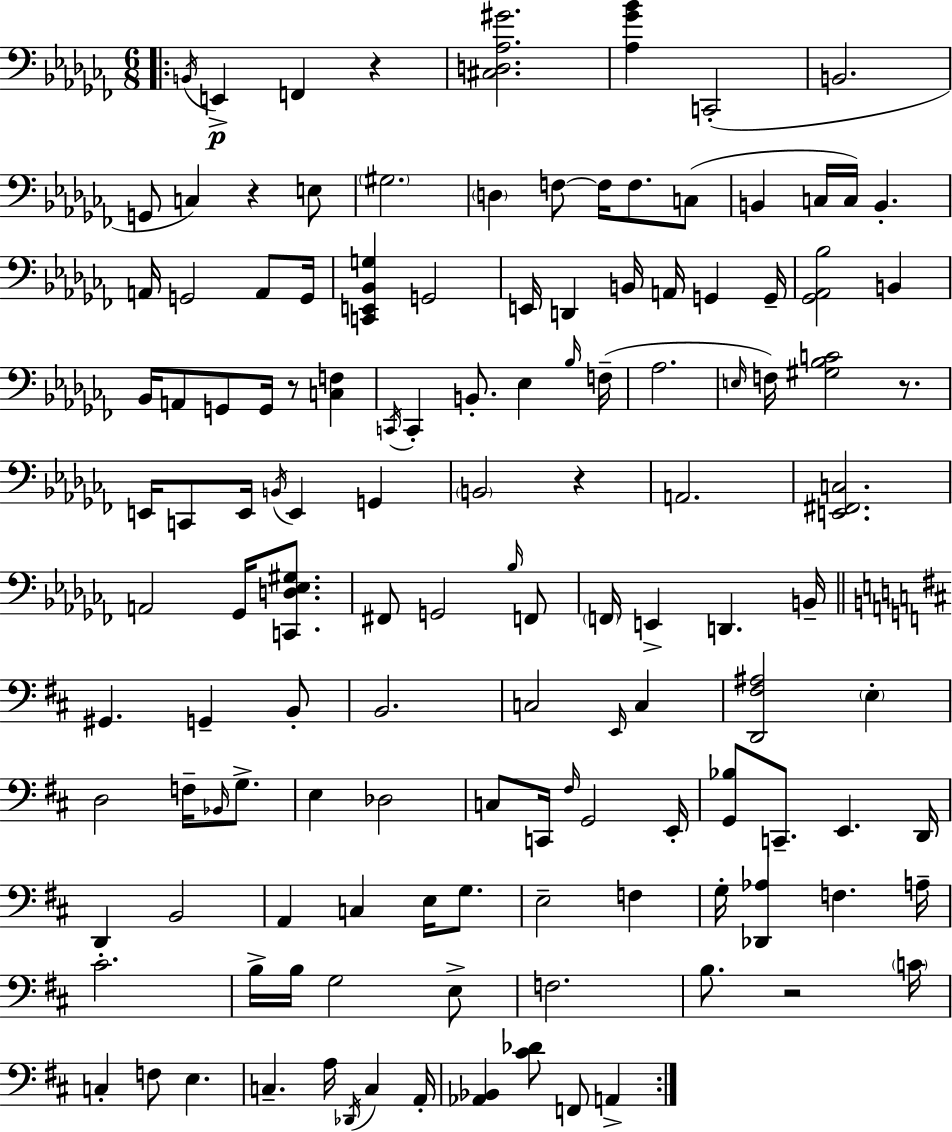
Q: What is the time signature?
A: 6/8